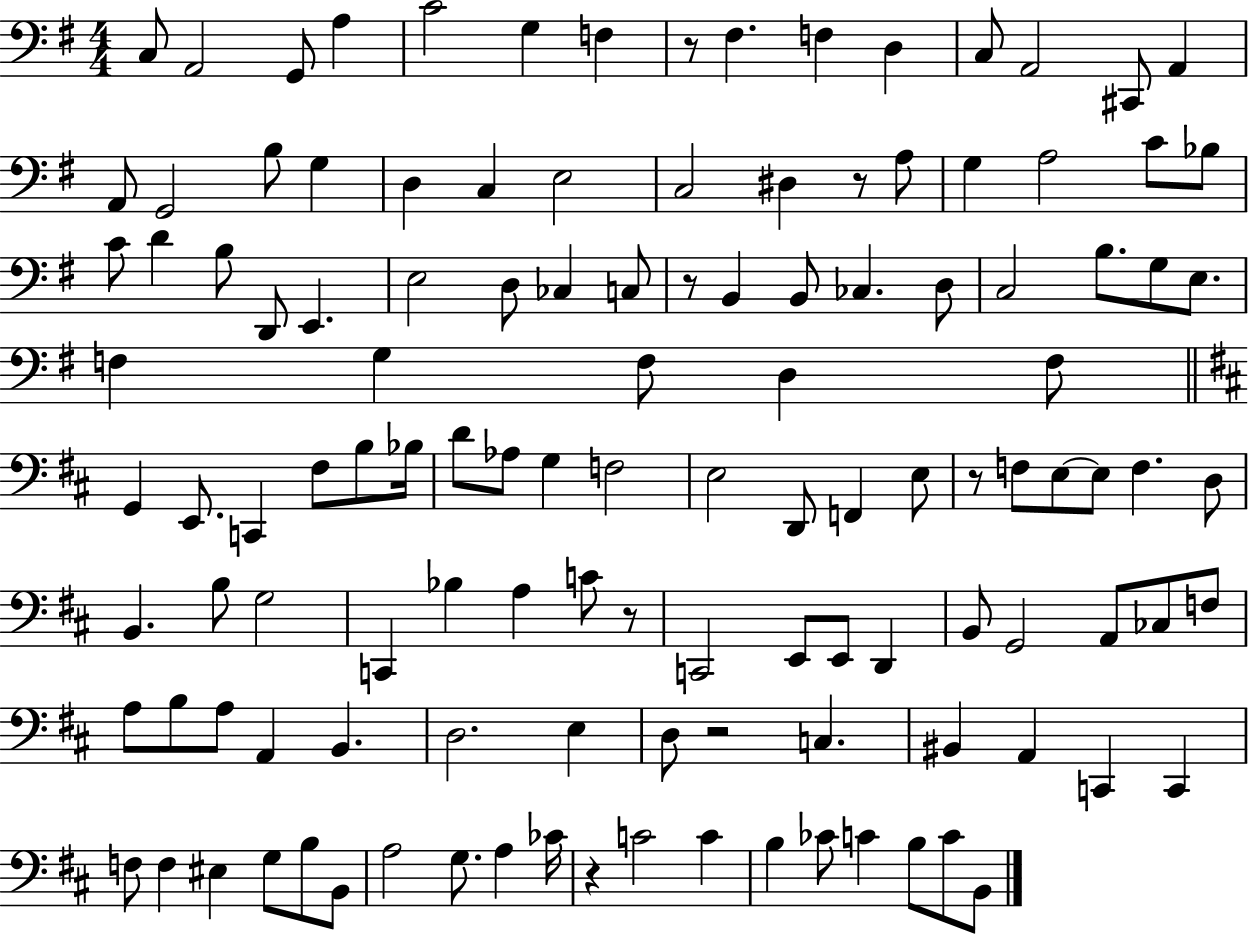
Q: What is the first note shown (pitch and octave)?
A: C3